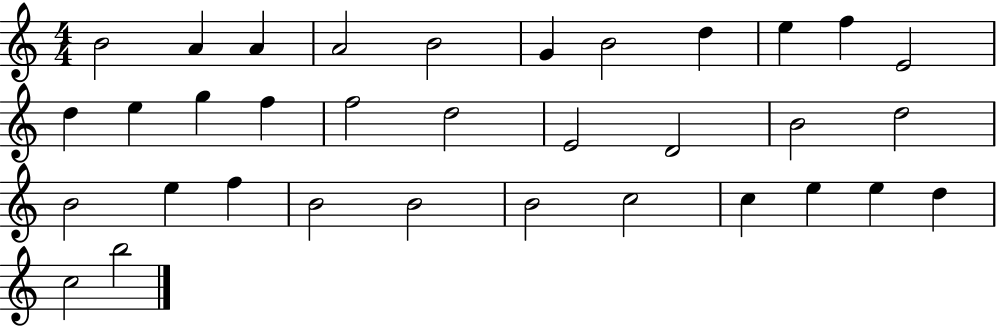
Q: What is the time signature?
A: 4/4